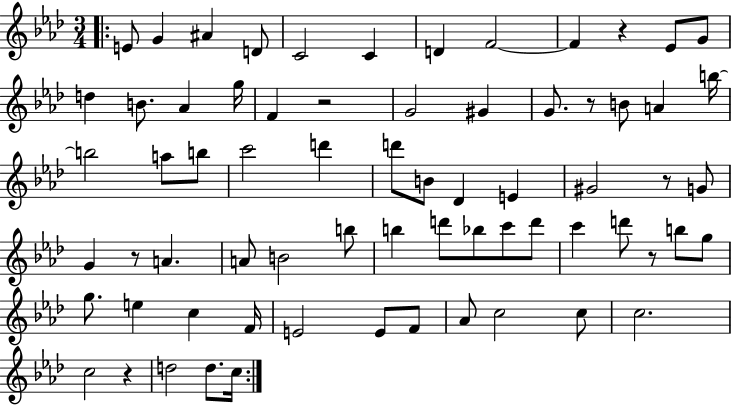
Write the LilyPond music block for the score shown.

{
  \clef treble
  \numericTimeSignature
  \time 3/4
  \key aes \major
  \repeat volta 2 { \bar ".|:" e'8 g'4 ais'4 d'8 | c'2 c'4 | d'4 f'2~ | f'4 r4 ees'8 g'8 | \break d''4 b'8. aes'4 g''16 | f'4 r2 | g'2 gis'4 | g'8. r8 b'8 a'4 b''16~ | \break b''2 a''8 b''8 | c'''2 d'''4 | d'''8 b'8 des'4 e'4 | gis'2 r8 g'8 | \break g'4 r8 a'4. | a'8 b'2 b''8 | b''4 d'''8 bes''8 c'''8 d'''8 | c'''4 d'''8 r8 b''8 g''8 | \break g''8. e''4 c''4 f'16 | e'2 e'8 f'8 | aes'8 c''2 c''8 | c''2. | \break c''2 r4 | d''2 d''8. c''16 | }
}